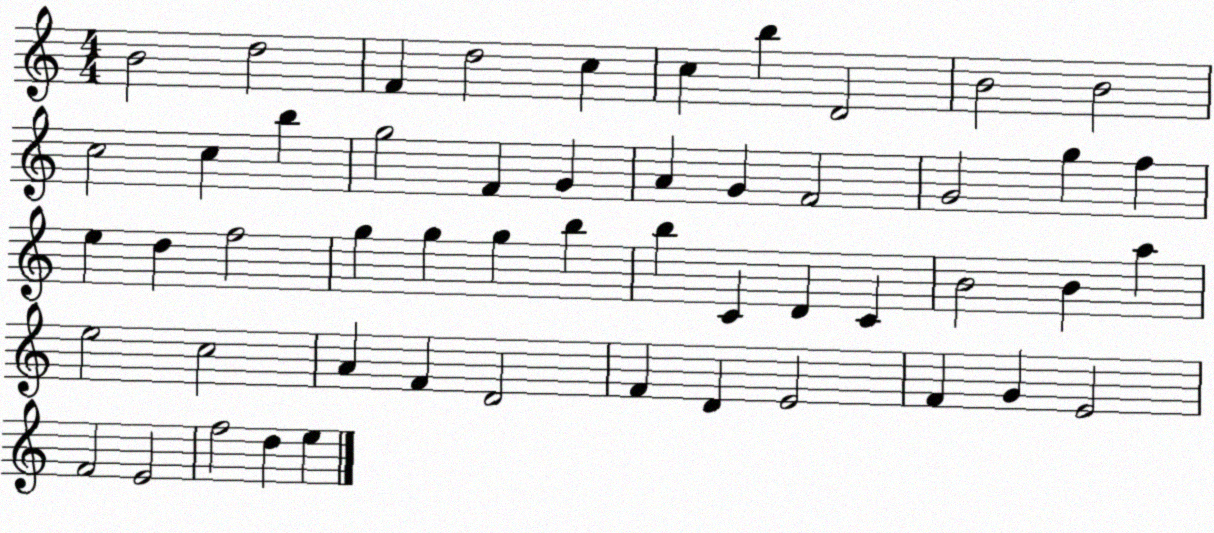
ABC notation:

X:1
T:
M:4/4
L:1/8
K:C
B4 d4 | F2 d4 c2 | c2 b2 D4 | B4 B4 |
c4 c2 b2 | g4 F2 G2 | A2 G2 F4 | G4 g2 f2 |
e2 d2 f4 | g2 g2 g2 b2 | b2 C2 D2 C2 | B4 B2 a2 |
e4 c4 | A2 F2 D4 | F2 D2 E4 | F2 G2 E4 |
F4 E4 | f4 d2 e2 |]